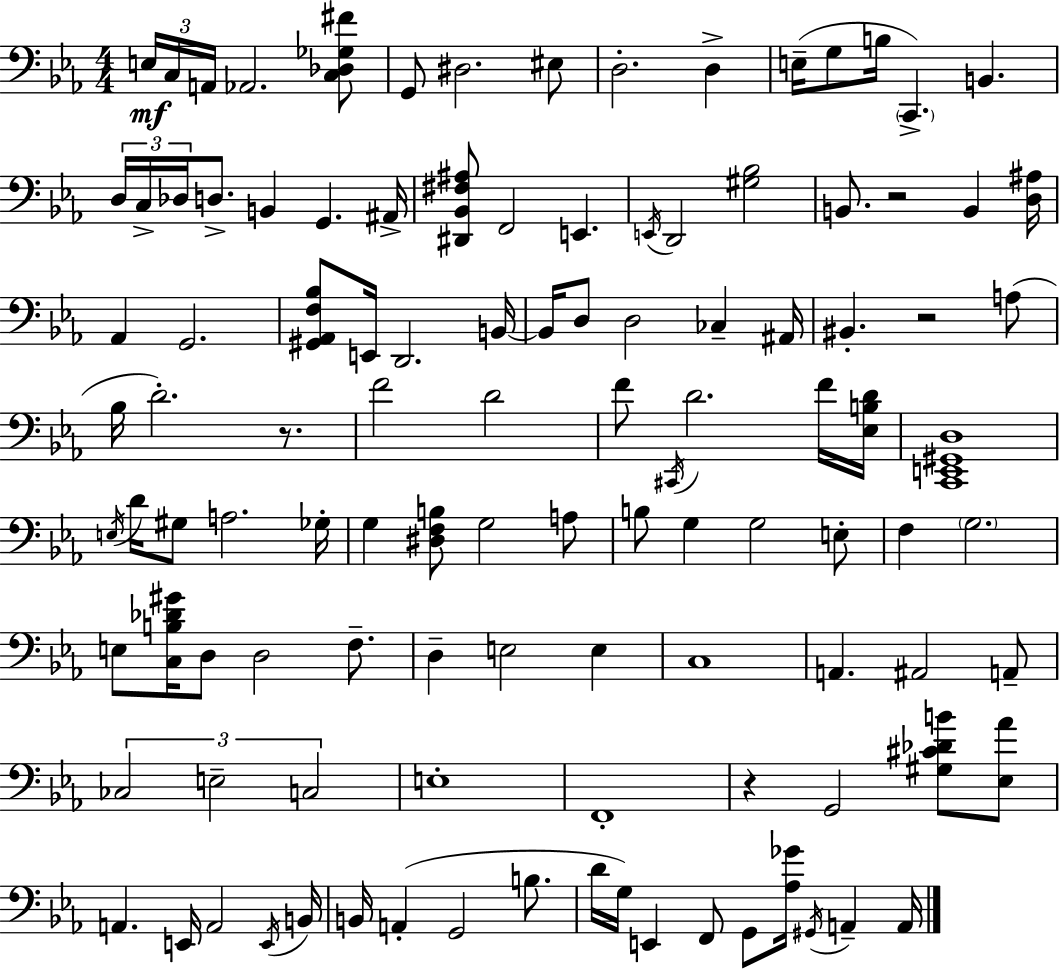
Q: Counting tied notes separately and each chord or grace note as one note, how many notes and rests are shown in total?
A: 111